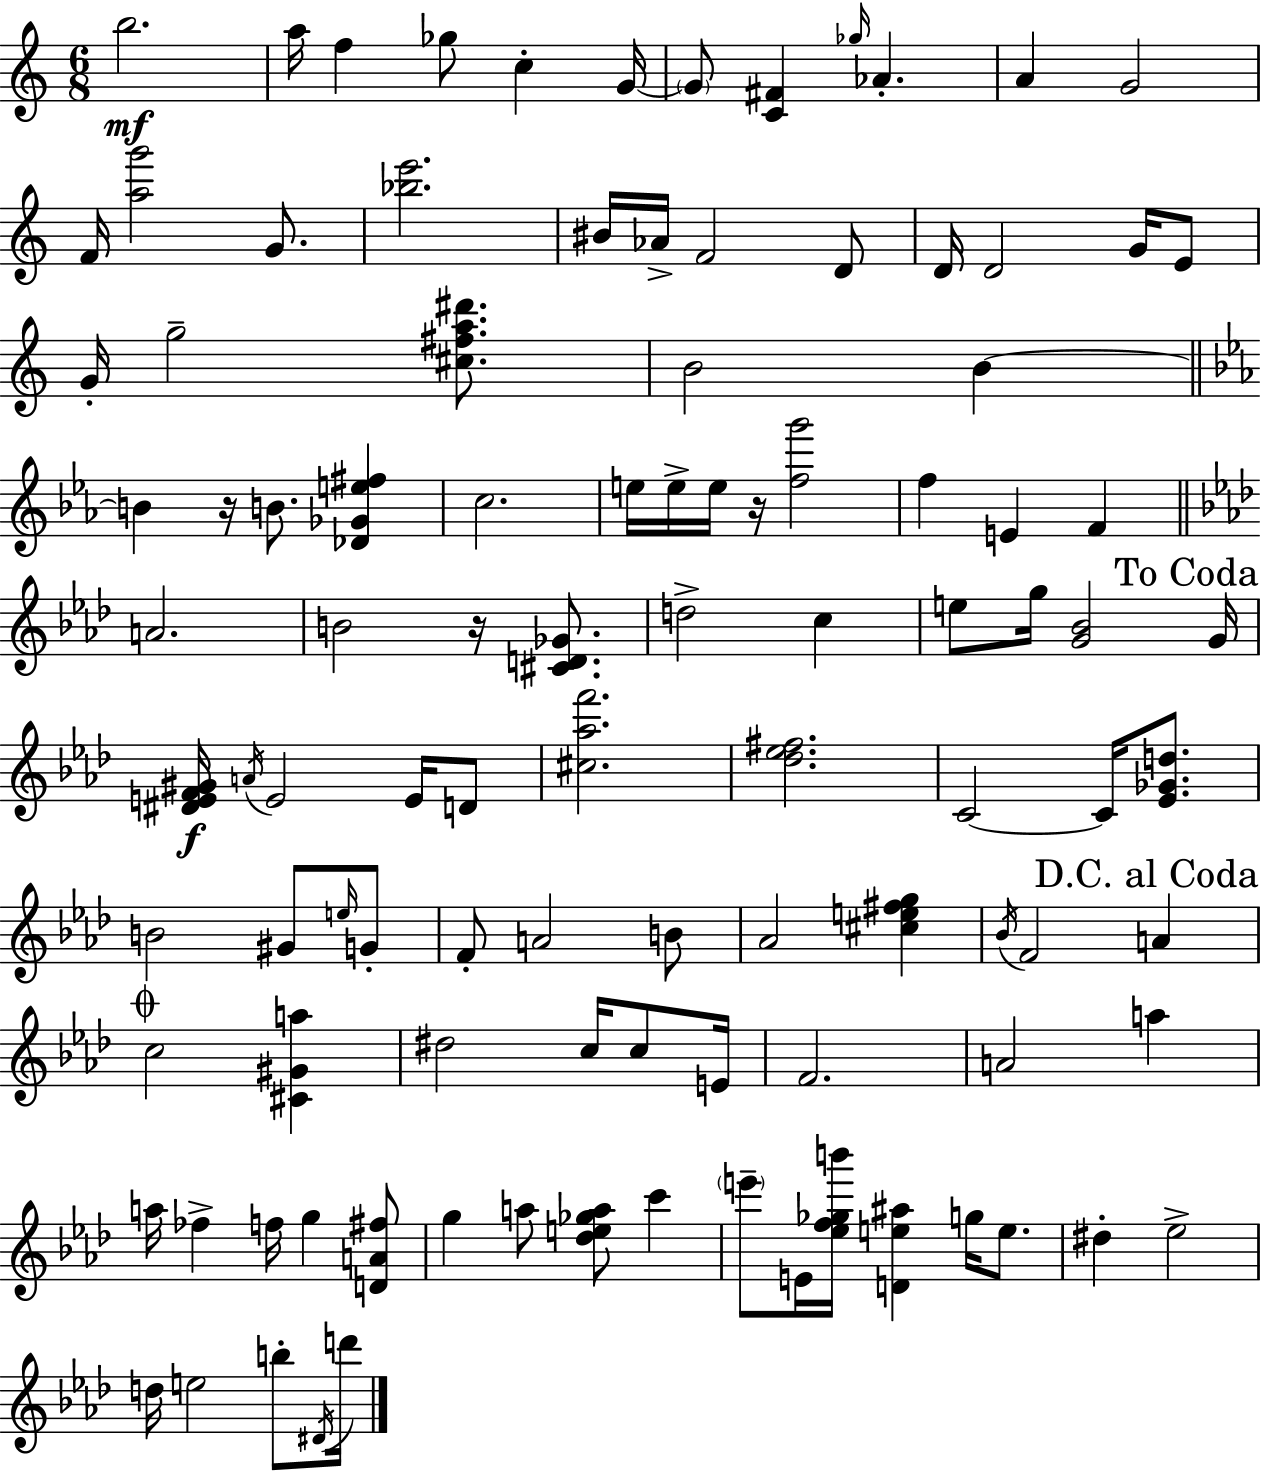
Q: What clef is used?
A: treble